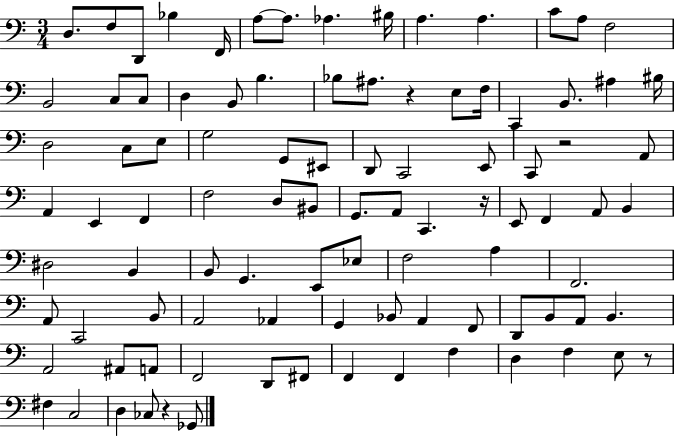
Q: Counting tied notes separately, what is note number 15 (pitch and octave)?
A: B2